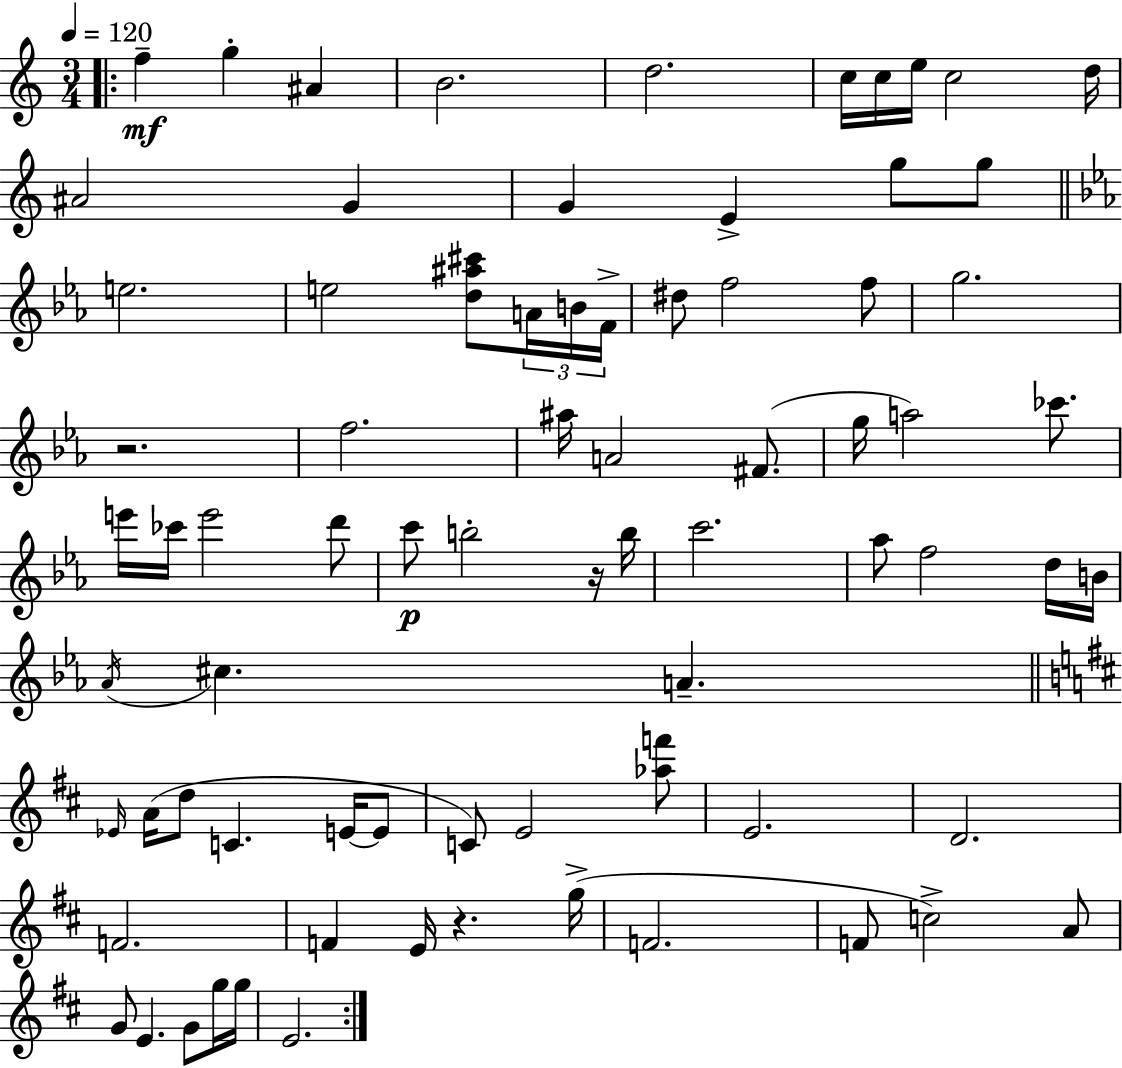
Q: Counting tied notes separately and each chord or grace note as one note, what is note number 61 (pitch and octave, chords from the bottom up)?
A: F4